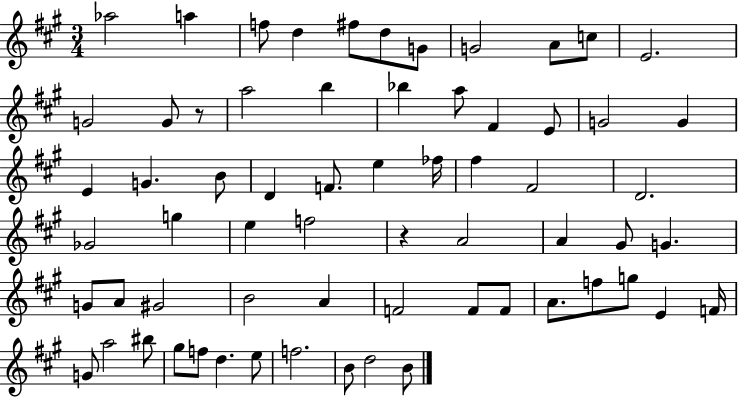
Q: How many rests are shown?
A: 2